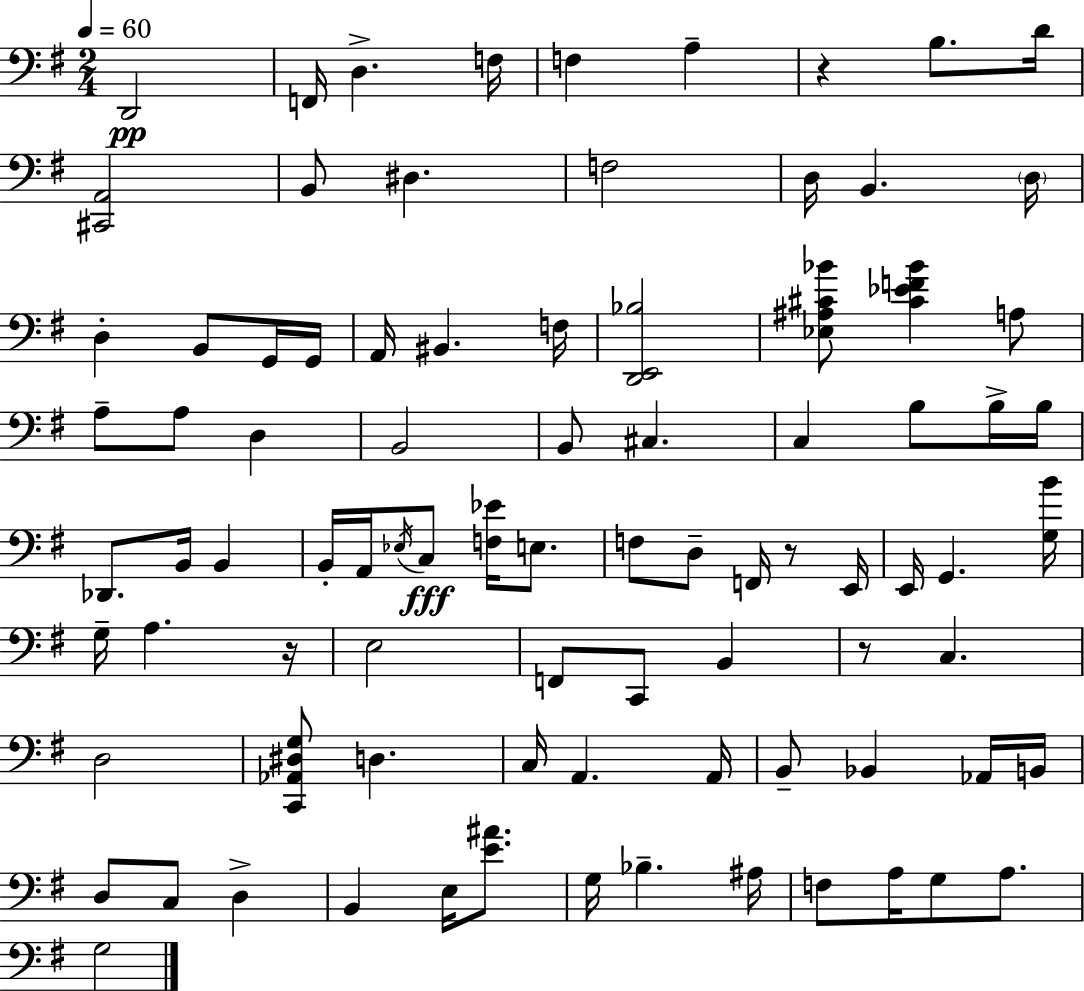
D2/h F2/s D3/q. F3/s F3/q A3/q R/q B3/e. D4/s [C#2,A2]/h B2/e D#3/q. F3/h D3/s B2/q. D3/s D3/q B2/e G2/s G2/s A2/s B#2/q. F3/s [D2,E2,Bb3]/h [Eb3,A#3,C#4,Bb4]/e [C#4,Eb4,F4,Bb4]/q A3/e A3/e A3/e D3/q B2/h B2/e C#3/q. C3/q B3/e B3/s B3/s Db2/e. B2/s B2/q B2/s A2/s {Eb3/s} C3/e [F3,Eb4]/s E3/e. F3/e D3/e F2/s R/e E2/s E2/s G2/q. [G3,B4]/s G3/s A3/q. R/s E3/h F2/e C2/e B2/q R/e C3/q. D3/h [C2,Ab2,D#3,G3]/e D3/q. C3/s A2/q. A2/s B2/e Bb2/q Ab2/s B2/s D3/e C3/e D3/q B2/q E3/s [E4,A#4]/e. G3/s Bb3/q. A#3/s F3/e A3/s G3/e A3/e. G3/h